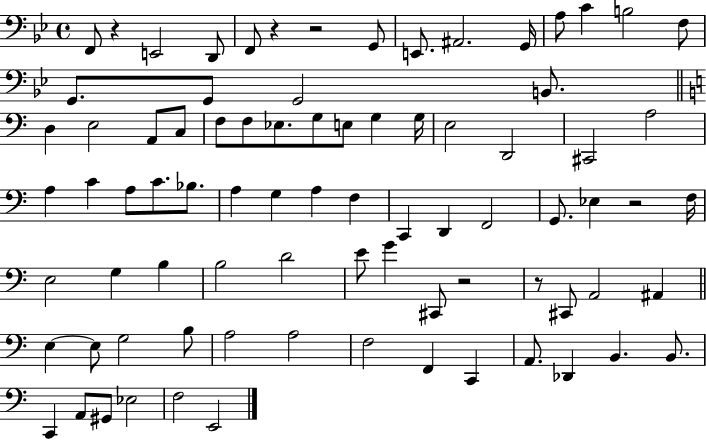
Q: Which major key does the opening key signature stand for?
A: Bb major